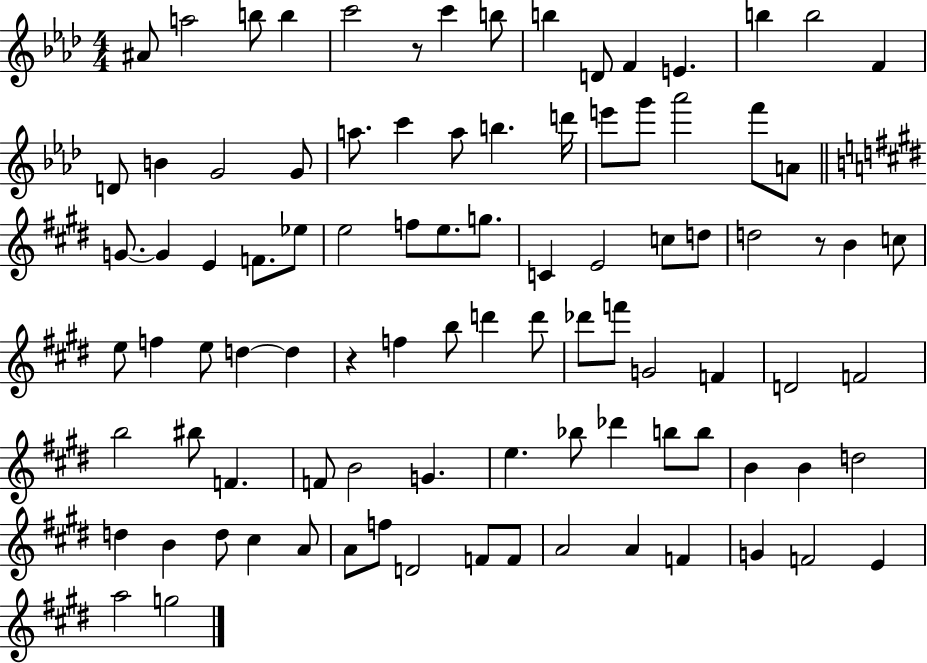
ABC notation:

X:1
T:
M:4/4
L:1/8
K:Ab
^A =a4 =b =b2 | c'4 z c'2 =b | =b2 =D F2 =E3 | =b2 =b4 F2 |
=D =B2 G4 G | =a3/2 c'2 =a =b3 =d'/2 | =e' g' a'4 f' =A ||
K:E
=G3/2- =G2 E2 =F3/2 _e | e4 =f e3/2 =g3/2 | =C2 E4 =c =d | =d4 z B2 =c |
e =f2 e =d2- =d2 | z2 =f2 b =d'2 =d' | _d' =f' =G4 =F2 | =D4 =F4 |
b4 ^b =F3 | =F B4 =G3 | e3 _b _d'2 =b =b | B2 B2 =d4 |
=d2 B2 =d c2 A | A =f =D4 =F =F | A4 A2 =F2 | =G2 =F4 E2 |
a4 =g4 |]